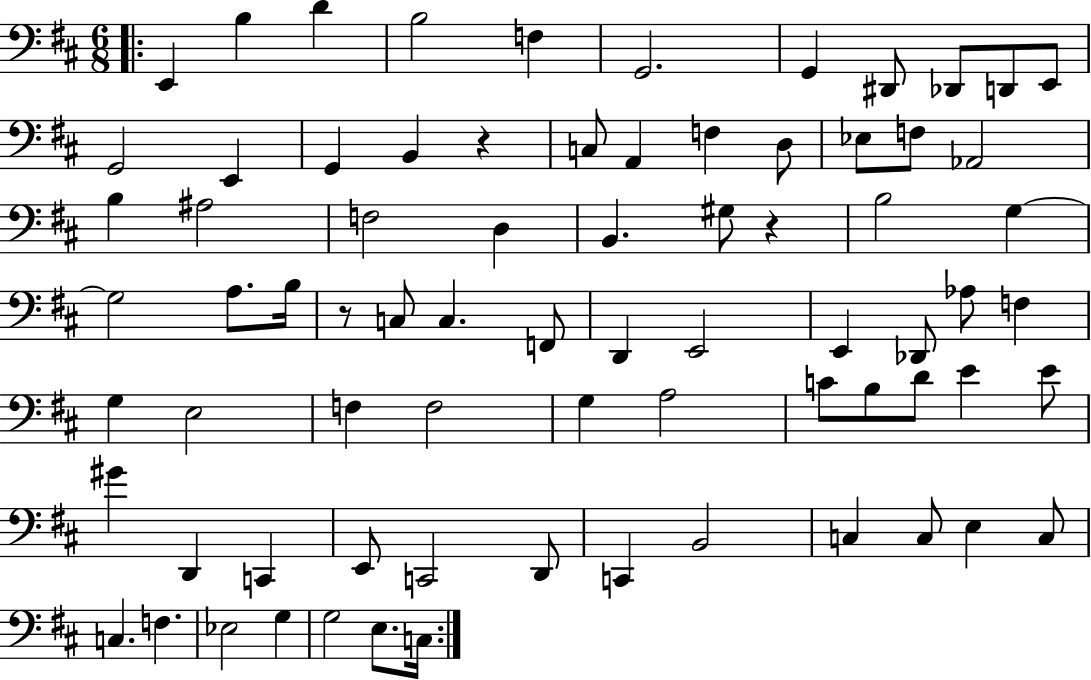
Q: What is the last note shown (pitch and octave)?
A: C3